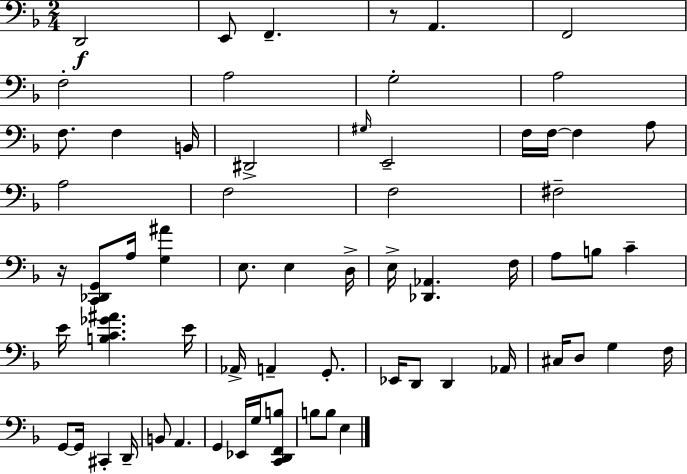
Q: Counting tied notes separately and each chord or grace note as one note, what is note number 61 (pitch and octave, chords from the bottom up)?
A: B3